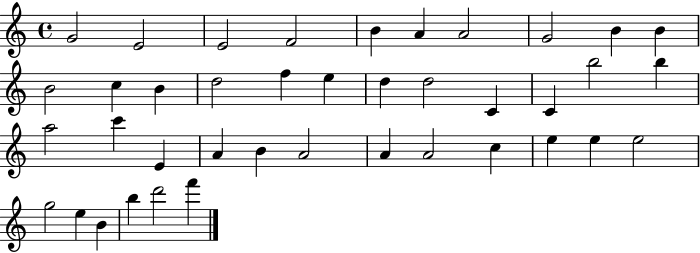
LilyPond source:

{
  \clef treble
  \time 4/4
  \defaultTimeSignature
  \key c \major
  g'2 e'2 | e'2 f'2 | b'4 a'4 a'2 | g'2 b'4 b'4 | \break b'2 c''4 b'4 | d''2 f''4 e''4 | d''4 d''2 c'4 | c'4 b''2 b''4 | \break a''2 c'''4 e'4 | a'4 b'4 a'2 | a'4 a'2 c''4 | e''4 e''4 e''2 | \break g''2 e''4 b'4 | b''4 d'''2 f'''4 | \bar "|."
}